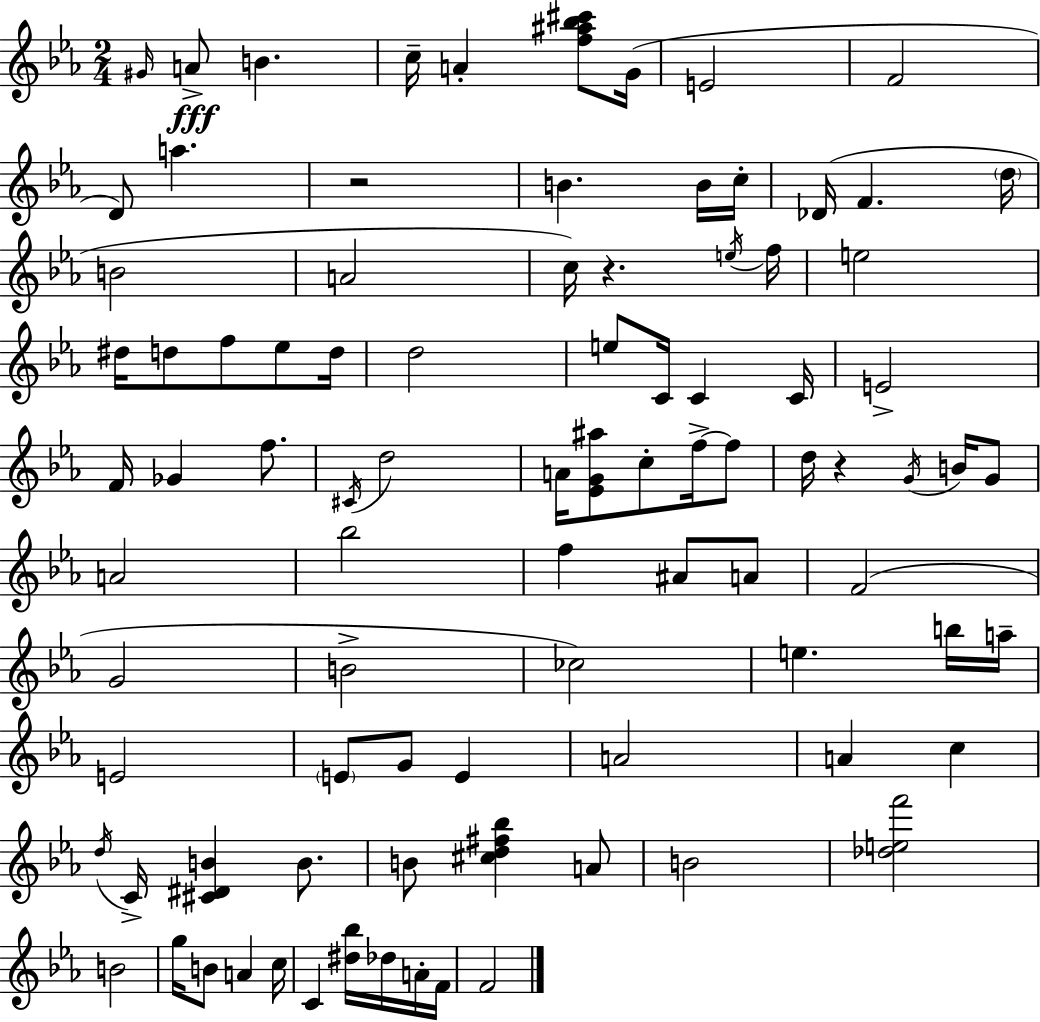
{
  \clef treble
  \numericTimeSignature
  \time 2/4
  \key c \minor
  \grace { gis'16 }\fff a'8-> b'4. | c''16-- a'4-. <f'' ais'' bes'' cis'''>8 g'16( | e'2 | f'2 | \break d'8) a''4. | r2 | b'4. b'16 c''16-. | des'16( f'4. \parenthesize d''16 | \break b'2 | a'2 | c''16) r4. \acciaccatura { e''16 } f''16 | e''2 | \break dis''16 d''8 f''8 ees''8 d''16 | d''2 | e''8 c'16 c'4 c'16 | e'2-> | \break f'16 ges'4 f''8. | \acciaccatura { cis'16 } d''2 | a'16 <ees' g' ais''>8 c''8-. f''16->~ f''8 | d''16 r4 \acciaccatura { g'16 } b'16 g'8 | \break a'2 | bes''2 | f''4 ais'8 a'8 | f'2( | \break g'2 | b'2-> | ces''2) | e''4. b''16 a''16-- | \break e'2 | \parenthesize e'8 g'8 e'4 | a'2 | a'4 c''4 | \break \acciaccatura { d''16 } c'16-> <cis' dis' b'>4 b'8. | b'8 <cis'' d'' fis'' bes''>4 a'8 | b'2 | <des'' e'' f'''>2 | \break b'2 | g''16 b'8 a'4 c''16 | c'4 <dis'' bes''>16 des''16 a'16-. f'16 | f'2 | \break \bar "|."
}